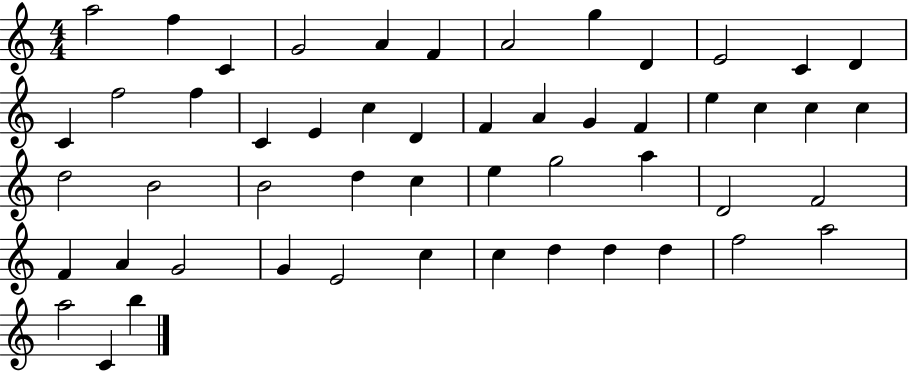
X:1
T:
M:4/4
L:1/8
K:C
a4 f2 C2 | G4 A2 F2 | A4 g2 D2 | E4 C2 D2 |
C2 f4 f2 | C2 E2 c2 D2 | F2 A2 G2 F2 | e2 c2 c2 c2 |
d4 B4 | B4 d2 c2 | e2 g4 a2 | D4 F4 |
F2 A2 G4 | G2 E4 c2 | c2 d2 d2 d2 | f4 a4 |
a4 C2 b2 |]